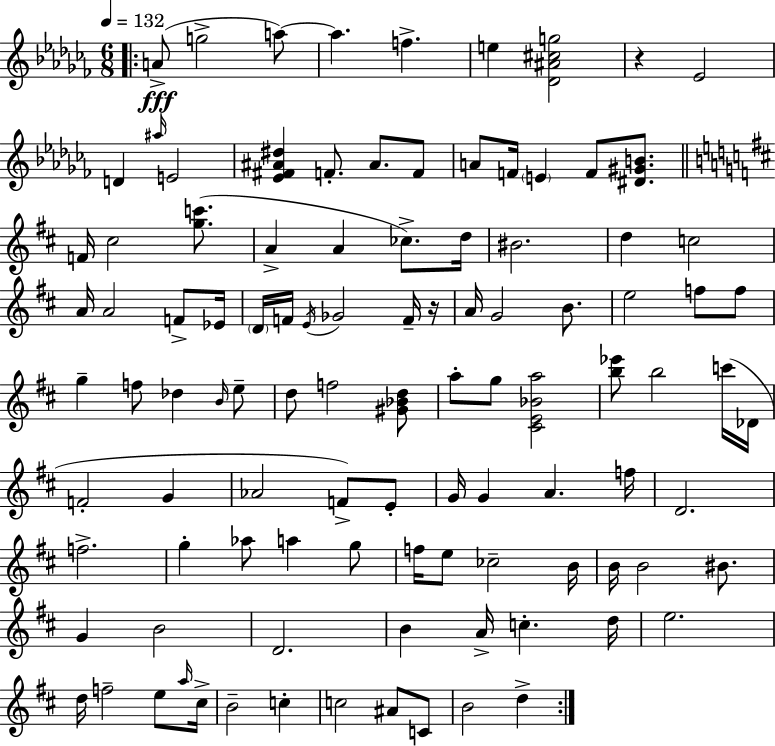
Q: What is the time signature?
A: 6/8